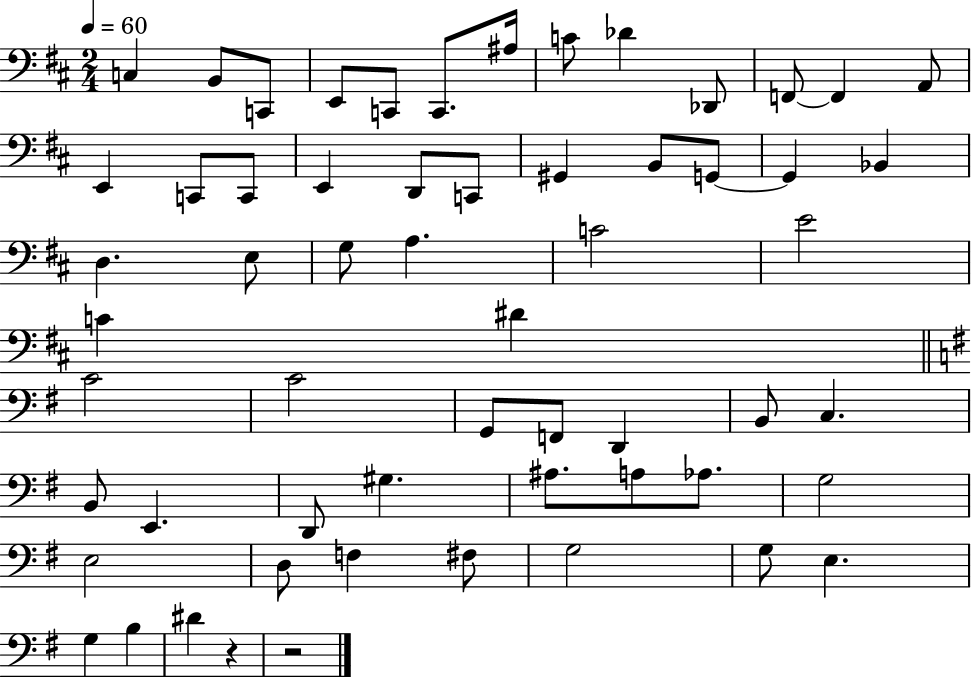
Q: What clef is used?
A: bass